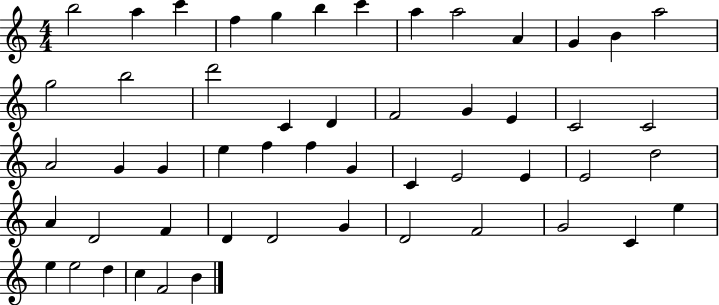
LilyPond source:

{
  \clef treble
  \numericTimeSignature
  \time 4/4
  \key c \major
  b''2 a''4 c'''4 | f''4 g''4 b''4 c'''4 | a''4 a''2 a'4 | g'4 b'4 a''2 | \break g''2 b''2 | d'''2 c'4 d'4 | f'2 g'4 e'4 | c'2 c'2 | \break a'2 g'4 g'4 | e''4 f''4 f''4 g'4 | c'4 e'2 e'4 | e'2 d''2 | \break a'4 d'2 f'4 | d'4 d'2 g'4 | d'2 f'2 | g'2 c'4 e''4 | \break e''4 e''2 d''4 | c''4 f'2 b'4 | \bar "|."
}